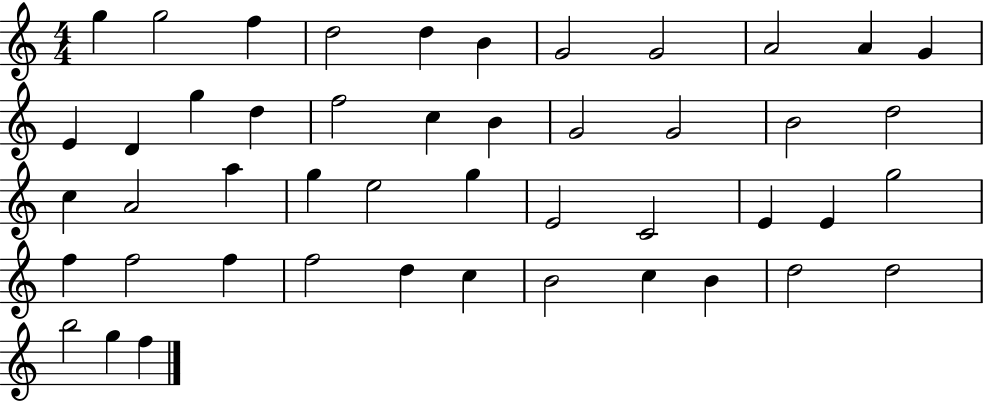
G5/q G5/h F5/q D5/h D5/q B4/q G4/h G4/h A4/h A4/q G4/q E4/q D4/q G5/q D5/q F5/h C5/q B4/q G4/h G4/h B4/h D5/h C5/q A4/h A5/q G5/q E5/h G5/q E4/h C4/h E4/q E4/q G5/h F5/q F5/h F5/q F5/h D5/q C5/q B4/h C5/q B4/q D5/h D5/h B5/h G5/q F5/q